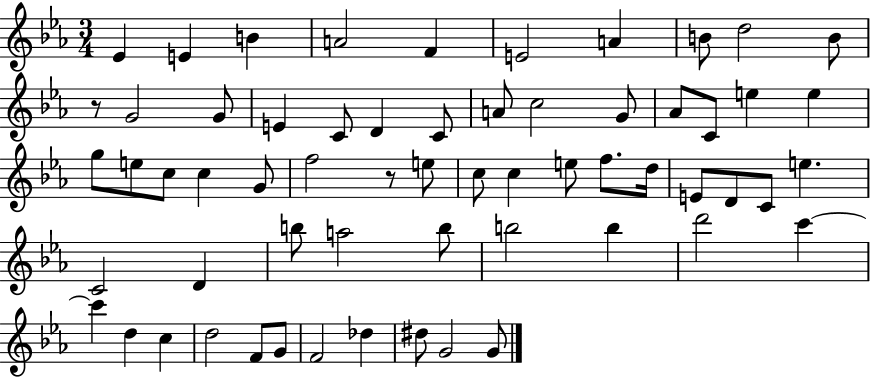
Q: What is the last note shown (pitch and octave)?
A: G4